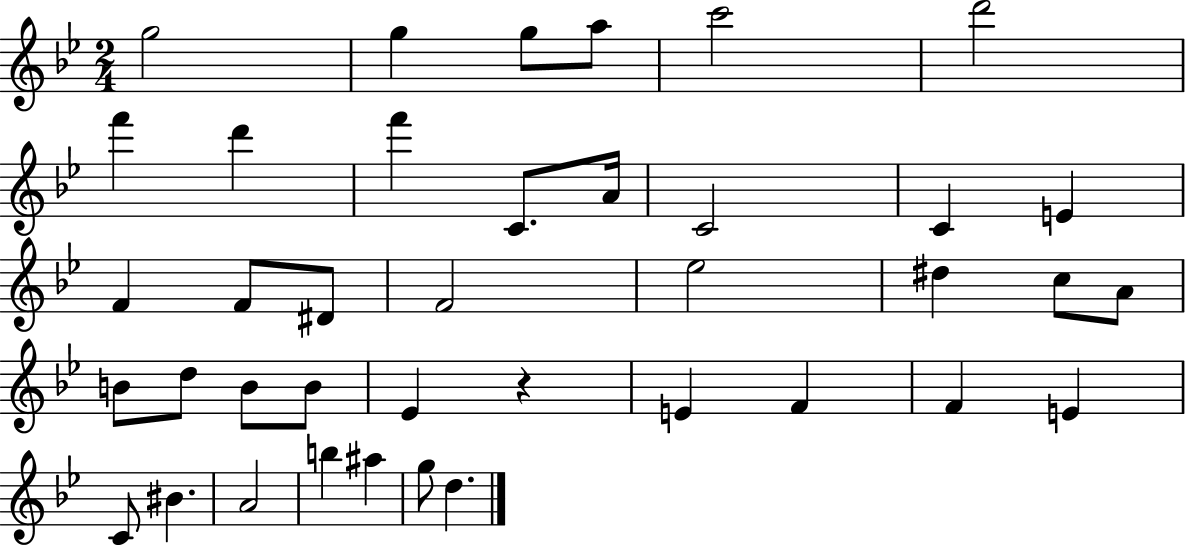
X:1
T:
M:2/4
L:1/8
K:Bb
g4 | g2 g a | c'4 | d'4 |
f'2 d'2 | f'2 C3/2 A/2 | C4 | C2 =E2 |
F2 F ^D | F4 | e4 | ^d2 c A |
=B d =B =B | E2 z2 | =E2 F2 | F2 =E2 |
C ^B3 | A4 | =b2 ^a2 | g d3 |]